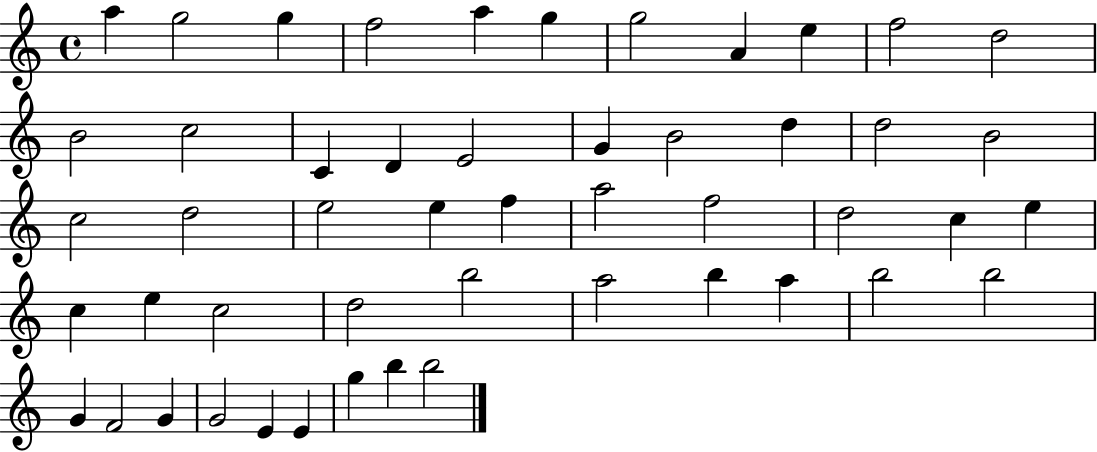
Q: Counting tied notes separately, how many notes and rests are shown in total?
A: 50